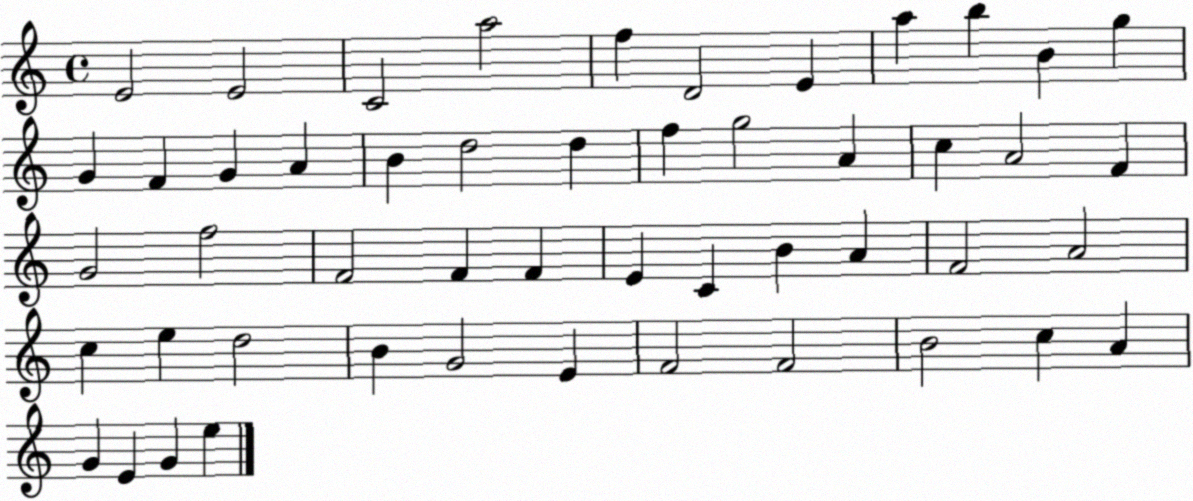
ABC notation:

X:1
T:
M:C
L:1/8
K:C
E4 E4 | C4 a4 | f2 D4 E2 | a2 b2 B2 g2 |
G2 F2 G2 A2 | B2 d4 d2 | f2 g4 A2 | c2 A4 F2 |
G4 f4 | F4 F2 F2 | E2 C2 B2 A2 | F4 A4 |
c2 e2 d4 | B2 G4 E2 | F4 F4 | B4 c2 A2 |
G2 E2 G2 e2 |]